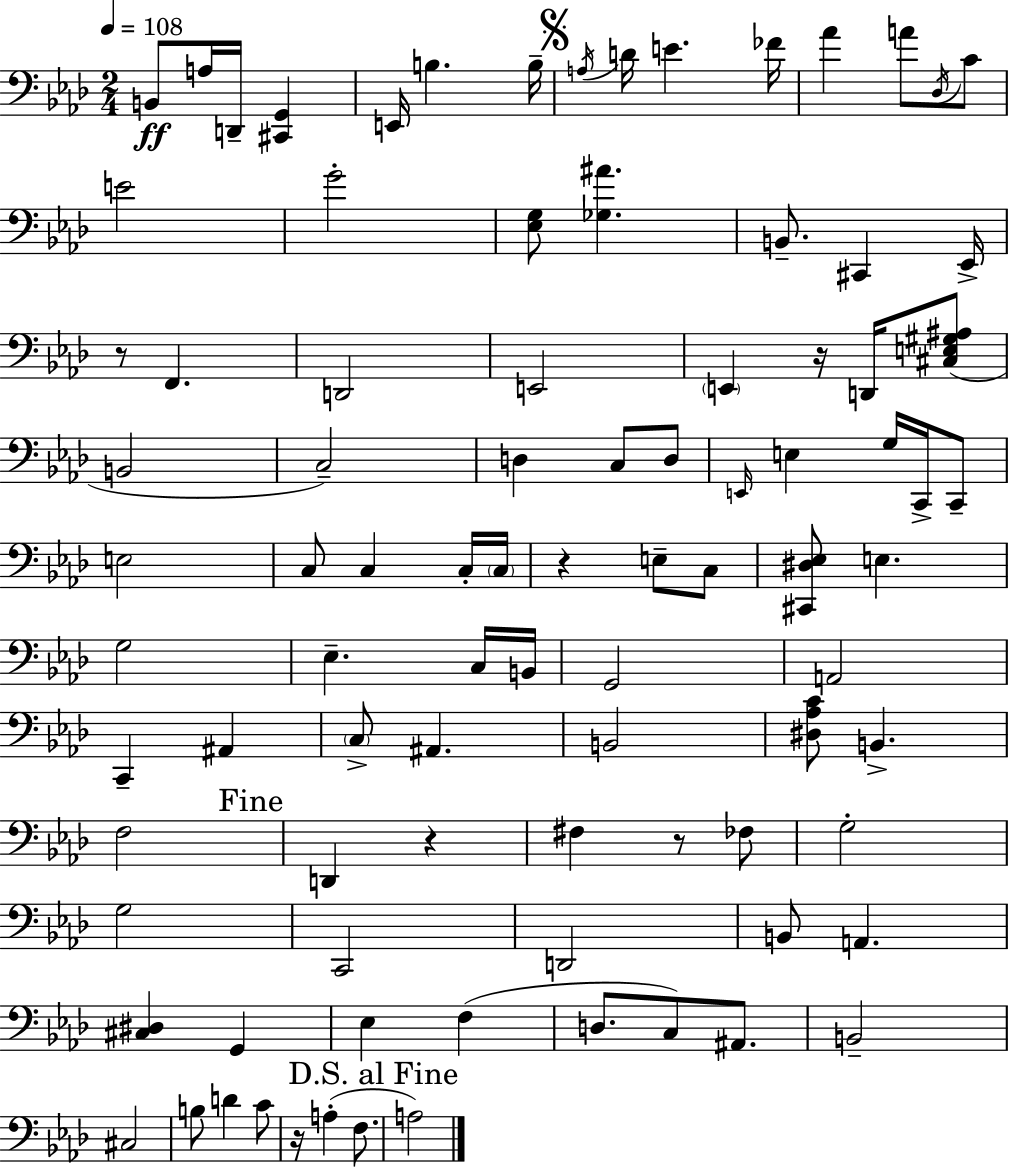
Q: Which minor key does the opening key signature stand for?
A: F minor